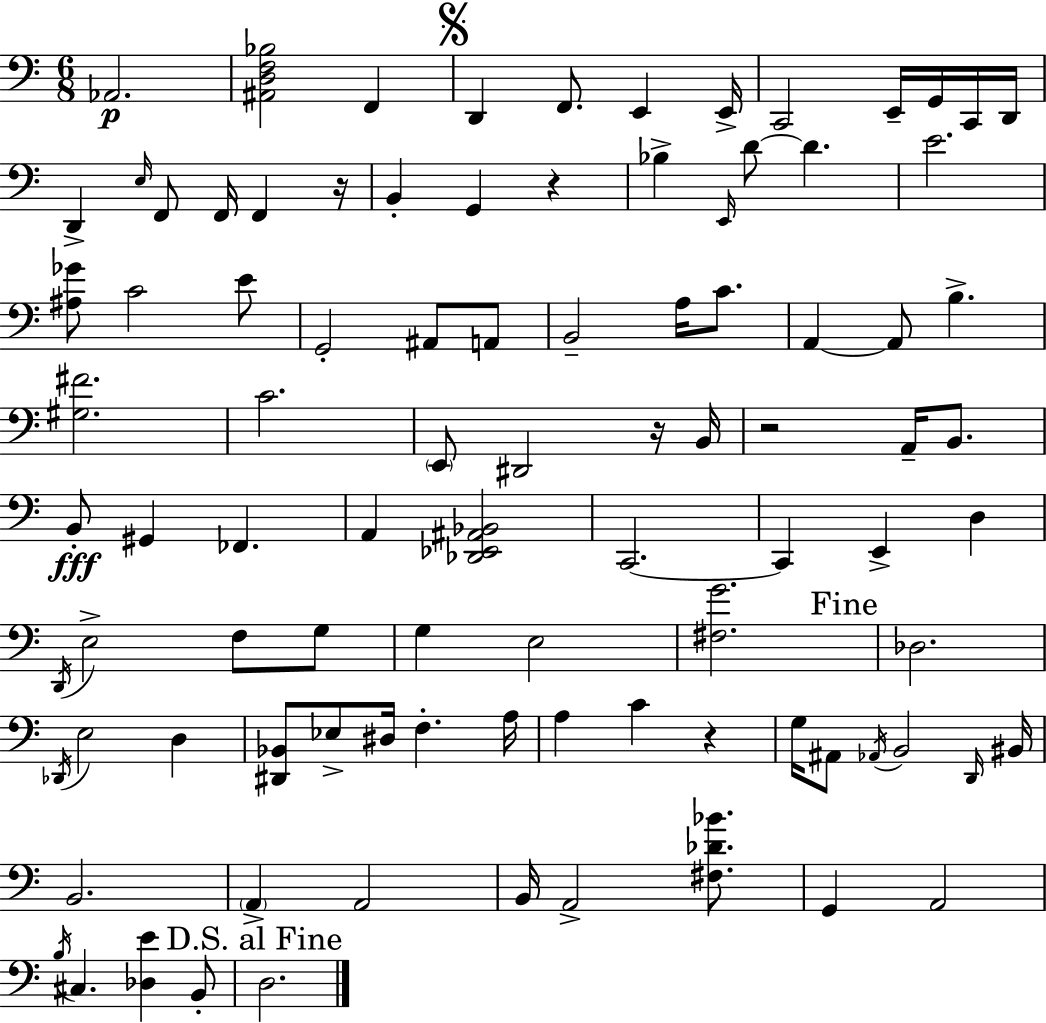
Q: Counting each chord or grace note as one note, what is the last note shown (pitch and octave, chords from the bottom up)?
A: D3